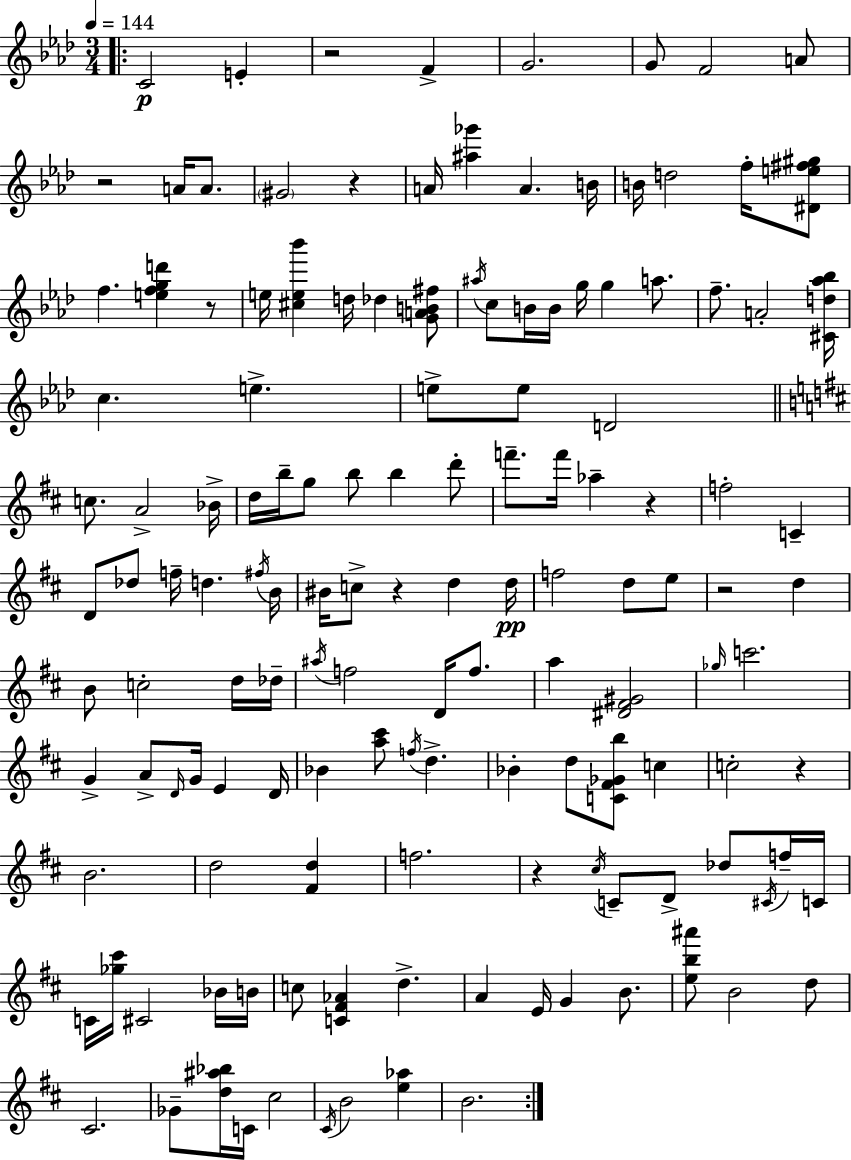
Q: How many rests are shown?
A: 9